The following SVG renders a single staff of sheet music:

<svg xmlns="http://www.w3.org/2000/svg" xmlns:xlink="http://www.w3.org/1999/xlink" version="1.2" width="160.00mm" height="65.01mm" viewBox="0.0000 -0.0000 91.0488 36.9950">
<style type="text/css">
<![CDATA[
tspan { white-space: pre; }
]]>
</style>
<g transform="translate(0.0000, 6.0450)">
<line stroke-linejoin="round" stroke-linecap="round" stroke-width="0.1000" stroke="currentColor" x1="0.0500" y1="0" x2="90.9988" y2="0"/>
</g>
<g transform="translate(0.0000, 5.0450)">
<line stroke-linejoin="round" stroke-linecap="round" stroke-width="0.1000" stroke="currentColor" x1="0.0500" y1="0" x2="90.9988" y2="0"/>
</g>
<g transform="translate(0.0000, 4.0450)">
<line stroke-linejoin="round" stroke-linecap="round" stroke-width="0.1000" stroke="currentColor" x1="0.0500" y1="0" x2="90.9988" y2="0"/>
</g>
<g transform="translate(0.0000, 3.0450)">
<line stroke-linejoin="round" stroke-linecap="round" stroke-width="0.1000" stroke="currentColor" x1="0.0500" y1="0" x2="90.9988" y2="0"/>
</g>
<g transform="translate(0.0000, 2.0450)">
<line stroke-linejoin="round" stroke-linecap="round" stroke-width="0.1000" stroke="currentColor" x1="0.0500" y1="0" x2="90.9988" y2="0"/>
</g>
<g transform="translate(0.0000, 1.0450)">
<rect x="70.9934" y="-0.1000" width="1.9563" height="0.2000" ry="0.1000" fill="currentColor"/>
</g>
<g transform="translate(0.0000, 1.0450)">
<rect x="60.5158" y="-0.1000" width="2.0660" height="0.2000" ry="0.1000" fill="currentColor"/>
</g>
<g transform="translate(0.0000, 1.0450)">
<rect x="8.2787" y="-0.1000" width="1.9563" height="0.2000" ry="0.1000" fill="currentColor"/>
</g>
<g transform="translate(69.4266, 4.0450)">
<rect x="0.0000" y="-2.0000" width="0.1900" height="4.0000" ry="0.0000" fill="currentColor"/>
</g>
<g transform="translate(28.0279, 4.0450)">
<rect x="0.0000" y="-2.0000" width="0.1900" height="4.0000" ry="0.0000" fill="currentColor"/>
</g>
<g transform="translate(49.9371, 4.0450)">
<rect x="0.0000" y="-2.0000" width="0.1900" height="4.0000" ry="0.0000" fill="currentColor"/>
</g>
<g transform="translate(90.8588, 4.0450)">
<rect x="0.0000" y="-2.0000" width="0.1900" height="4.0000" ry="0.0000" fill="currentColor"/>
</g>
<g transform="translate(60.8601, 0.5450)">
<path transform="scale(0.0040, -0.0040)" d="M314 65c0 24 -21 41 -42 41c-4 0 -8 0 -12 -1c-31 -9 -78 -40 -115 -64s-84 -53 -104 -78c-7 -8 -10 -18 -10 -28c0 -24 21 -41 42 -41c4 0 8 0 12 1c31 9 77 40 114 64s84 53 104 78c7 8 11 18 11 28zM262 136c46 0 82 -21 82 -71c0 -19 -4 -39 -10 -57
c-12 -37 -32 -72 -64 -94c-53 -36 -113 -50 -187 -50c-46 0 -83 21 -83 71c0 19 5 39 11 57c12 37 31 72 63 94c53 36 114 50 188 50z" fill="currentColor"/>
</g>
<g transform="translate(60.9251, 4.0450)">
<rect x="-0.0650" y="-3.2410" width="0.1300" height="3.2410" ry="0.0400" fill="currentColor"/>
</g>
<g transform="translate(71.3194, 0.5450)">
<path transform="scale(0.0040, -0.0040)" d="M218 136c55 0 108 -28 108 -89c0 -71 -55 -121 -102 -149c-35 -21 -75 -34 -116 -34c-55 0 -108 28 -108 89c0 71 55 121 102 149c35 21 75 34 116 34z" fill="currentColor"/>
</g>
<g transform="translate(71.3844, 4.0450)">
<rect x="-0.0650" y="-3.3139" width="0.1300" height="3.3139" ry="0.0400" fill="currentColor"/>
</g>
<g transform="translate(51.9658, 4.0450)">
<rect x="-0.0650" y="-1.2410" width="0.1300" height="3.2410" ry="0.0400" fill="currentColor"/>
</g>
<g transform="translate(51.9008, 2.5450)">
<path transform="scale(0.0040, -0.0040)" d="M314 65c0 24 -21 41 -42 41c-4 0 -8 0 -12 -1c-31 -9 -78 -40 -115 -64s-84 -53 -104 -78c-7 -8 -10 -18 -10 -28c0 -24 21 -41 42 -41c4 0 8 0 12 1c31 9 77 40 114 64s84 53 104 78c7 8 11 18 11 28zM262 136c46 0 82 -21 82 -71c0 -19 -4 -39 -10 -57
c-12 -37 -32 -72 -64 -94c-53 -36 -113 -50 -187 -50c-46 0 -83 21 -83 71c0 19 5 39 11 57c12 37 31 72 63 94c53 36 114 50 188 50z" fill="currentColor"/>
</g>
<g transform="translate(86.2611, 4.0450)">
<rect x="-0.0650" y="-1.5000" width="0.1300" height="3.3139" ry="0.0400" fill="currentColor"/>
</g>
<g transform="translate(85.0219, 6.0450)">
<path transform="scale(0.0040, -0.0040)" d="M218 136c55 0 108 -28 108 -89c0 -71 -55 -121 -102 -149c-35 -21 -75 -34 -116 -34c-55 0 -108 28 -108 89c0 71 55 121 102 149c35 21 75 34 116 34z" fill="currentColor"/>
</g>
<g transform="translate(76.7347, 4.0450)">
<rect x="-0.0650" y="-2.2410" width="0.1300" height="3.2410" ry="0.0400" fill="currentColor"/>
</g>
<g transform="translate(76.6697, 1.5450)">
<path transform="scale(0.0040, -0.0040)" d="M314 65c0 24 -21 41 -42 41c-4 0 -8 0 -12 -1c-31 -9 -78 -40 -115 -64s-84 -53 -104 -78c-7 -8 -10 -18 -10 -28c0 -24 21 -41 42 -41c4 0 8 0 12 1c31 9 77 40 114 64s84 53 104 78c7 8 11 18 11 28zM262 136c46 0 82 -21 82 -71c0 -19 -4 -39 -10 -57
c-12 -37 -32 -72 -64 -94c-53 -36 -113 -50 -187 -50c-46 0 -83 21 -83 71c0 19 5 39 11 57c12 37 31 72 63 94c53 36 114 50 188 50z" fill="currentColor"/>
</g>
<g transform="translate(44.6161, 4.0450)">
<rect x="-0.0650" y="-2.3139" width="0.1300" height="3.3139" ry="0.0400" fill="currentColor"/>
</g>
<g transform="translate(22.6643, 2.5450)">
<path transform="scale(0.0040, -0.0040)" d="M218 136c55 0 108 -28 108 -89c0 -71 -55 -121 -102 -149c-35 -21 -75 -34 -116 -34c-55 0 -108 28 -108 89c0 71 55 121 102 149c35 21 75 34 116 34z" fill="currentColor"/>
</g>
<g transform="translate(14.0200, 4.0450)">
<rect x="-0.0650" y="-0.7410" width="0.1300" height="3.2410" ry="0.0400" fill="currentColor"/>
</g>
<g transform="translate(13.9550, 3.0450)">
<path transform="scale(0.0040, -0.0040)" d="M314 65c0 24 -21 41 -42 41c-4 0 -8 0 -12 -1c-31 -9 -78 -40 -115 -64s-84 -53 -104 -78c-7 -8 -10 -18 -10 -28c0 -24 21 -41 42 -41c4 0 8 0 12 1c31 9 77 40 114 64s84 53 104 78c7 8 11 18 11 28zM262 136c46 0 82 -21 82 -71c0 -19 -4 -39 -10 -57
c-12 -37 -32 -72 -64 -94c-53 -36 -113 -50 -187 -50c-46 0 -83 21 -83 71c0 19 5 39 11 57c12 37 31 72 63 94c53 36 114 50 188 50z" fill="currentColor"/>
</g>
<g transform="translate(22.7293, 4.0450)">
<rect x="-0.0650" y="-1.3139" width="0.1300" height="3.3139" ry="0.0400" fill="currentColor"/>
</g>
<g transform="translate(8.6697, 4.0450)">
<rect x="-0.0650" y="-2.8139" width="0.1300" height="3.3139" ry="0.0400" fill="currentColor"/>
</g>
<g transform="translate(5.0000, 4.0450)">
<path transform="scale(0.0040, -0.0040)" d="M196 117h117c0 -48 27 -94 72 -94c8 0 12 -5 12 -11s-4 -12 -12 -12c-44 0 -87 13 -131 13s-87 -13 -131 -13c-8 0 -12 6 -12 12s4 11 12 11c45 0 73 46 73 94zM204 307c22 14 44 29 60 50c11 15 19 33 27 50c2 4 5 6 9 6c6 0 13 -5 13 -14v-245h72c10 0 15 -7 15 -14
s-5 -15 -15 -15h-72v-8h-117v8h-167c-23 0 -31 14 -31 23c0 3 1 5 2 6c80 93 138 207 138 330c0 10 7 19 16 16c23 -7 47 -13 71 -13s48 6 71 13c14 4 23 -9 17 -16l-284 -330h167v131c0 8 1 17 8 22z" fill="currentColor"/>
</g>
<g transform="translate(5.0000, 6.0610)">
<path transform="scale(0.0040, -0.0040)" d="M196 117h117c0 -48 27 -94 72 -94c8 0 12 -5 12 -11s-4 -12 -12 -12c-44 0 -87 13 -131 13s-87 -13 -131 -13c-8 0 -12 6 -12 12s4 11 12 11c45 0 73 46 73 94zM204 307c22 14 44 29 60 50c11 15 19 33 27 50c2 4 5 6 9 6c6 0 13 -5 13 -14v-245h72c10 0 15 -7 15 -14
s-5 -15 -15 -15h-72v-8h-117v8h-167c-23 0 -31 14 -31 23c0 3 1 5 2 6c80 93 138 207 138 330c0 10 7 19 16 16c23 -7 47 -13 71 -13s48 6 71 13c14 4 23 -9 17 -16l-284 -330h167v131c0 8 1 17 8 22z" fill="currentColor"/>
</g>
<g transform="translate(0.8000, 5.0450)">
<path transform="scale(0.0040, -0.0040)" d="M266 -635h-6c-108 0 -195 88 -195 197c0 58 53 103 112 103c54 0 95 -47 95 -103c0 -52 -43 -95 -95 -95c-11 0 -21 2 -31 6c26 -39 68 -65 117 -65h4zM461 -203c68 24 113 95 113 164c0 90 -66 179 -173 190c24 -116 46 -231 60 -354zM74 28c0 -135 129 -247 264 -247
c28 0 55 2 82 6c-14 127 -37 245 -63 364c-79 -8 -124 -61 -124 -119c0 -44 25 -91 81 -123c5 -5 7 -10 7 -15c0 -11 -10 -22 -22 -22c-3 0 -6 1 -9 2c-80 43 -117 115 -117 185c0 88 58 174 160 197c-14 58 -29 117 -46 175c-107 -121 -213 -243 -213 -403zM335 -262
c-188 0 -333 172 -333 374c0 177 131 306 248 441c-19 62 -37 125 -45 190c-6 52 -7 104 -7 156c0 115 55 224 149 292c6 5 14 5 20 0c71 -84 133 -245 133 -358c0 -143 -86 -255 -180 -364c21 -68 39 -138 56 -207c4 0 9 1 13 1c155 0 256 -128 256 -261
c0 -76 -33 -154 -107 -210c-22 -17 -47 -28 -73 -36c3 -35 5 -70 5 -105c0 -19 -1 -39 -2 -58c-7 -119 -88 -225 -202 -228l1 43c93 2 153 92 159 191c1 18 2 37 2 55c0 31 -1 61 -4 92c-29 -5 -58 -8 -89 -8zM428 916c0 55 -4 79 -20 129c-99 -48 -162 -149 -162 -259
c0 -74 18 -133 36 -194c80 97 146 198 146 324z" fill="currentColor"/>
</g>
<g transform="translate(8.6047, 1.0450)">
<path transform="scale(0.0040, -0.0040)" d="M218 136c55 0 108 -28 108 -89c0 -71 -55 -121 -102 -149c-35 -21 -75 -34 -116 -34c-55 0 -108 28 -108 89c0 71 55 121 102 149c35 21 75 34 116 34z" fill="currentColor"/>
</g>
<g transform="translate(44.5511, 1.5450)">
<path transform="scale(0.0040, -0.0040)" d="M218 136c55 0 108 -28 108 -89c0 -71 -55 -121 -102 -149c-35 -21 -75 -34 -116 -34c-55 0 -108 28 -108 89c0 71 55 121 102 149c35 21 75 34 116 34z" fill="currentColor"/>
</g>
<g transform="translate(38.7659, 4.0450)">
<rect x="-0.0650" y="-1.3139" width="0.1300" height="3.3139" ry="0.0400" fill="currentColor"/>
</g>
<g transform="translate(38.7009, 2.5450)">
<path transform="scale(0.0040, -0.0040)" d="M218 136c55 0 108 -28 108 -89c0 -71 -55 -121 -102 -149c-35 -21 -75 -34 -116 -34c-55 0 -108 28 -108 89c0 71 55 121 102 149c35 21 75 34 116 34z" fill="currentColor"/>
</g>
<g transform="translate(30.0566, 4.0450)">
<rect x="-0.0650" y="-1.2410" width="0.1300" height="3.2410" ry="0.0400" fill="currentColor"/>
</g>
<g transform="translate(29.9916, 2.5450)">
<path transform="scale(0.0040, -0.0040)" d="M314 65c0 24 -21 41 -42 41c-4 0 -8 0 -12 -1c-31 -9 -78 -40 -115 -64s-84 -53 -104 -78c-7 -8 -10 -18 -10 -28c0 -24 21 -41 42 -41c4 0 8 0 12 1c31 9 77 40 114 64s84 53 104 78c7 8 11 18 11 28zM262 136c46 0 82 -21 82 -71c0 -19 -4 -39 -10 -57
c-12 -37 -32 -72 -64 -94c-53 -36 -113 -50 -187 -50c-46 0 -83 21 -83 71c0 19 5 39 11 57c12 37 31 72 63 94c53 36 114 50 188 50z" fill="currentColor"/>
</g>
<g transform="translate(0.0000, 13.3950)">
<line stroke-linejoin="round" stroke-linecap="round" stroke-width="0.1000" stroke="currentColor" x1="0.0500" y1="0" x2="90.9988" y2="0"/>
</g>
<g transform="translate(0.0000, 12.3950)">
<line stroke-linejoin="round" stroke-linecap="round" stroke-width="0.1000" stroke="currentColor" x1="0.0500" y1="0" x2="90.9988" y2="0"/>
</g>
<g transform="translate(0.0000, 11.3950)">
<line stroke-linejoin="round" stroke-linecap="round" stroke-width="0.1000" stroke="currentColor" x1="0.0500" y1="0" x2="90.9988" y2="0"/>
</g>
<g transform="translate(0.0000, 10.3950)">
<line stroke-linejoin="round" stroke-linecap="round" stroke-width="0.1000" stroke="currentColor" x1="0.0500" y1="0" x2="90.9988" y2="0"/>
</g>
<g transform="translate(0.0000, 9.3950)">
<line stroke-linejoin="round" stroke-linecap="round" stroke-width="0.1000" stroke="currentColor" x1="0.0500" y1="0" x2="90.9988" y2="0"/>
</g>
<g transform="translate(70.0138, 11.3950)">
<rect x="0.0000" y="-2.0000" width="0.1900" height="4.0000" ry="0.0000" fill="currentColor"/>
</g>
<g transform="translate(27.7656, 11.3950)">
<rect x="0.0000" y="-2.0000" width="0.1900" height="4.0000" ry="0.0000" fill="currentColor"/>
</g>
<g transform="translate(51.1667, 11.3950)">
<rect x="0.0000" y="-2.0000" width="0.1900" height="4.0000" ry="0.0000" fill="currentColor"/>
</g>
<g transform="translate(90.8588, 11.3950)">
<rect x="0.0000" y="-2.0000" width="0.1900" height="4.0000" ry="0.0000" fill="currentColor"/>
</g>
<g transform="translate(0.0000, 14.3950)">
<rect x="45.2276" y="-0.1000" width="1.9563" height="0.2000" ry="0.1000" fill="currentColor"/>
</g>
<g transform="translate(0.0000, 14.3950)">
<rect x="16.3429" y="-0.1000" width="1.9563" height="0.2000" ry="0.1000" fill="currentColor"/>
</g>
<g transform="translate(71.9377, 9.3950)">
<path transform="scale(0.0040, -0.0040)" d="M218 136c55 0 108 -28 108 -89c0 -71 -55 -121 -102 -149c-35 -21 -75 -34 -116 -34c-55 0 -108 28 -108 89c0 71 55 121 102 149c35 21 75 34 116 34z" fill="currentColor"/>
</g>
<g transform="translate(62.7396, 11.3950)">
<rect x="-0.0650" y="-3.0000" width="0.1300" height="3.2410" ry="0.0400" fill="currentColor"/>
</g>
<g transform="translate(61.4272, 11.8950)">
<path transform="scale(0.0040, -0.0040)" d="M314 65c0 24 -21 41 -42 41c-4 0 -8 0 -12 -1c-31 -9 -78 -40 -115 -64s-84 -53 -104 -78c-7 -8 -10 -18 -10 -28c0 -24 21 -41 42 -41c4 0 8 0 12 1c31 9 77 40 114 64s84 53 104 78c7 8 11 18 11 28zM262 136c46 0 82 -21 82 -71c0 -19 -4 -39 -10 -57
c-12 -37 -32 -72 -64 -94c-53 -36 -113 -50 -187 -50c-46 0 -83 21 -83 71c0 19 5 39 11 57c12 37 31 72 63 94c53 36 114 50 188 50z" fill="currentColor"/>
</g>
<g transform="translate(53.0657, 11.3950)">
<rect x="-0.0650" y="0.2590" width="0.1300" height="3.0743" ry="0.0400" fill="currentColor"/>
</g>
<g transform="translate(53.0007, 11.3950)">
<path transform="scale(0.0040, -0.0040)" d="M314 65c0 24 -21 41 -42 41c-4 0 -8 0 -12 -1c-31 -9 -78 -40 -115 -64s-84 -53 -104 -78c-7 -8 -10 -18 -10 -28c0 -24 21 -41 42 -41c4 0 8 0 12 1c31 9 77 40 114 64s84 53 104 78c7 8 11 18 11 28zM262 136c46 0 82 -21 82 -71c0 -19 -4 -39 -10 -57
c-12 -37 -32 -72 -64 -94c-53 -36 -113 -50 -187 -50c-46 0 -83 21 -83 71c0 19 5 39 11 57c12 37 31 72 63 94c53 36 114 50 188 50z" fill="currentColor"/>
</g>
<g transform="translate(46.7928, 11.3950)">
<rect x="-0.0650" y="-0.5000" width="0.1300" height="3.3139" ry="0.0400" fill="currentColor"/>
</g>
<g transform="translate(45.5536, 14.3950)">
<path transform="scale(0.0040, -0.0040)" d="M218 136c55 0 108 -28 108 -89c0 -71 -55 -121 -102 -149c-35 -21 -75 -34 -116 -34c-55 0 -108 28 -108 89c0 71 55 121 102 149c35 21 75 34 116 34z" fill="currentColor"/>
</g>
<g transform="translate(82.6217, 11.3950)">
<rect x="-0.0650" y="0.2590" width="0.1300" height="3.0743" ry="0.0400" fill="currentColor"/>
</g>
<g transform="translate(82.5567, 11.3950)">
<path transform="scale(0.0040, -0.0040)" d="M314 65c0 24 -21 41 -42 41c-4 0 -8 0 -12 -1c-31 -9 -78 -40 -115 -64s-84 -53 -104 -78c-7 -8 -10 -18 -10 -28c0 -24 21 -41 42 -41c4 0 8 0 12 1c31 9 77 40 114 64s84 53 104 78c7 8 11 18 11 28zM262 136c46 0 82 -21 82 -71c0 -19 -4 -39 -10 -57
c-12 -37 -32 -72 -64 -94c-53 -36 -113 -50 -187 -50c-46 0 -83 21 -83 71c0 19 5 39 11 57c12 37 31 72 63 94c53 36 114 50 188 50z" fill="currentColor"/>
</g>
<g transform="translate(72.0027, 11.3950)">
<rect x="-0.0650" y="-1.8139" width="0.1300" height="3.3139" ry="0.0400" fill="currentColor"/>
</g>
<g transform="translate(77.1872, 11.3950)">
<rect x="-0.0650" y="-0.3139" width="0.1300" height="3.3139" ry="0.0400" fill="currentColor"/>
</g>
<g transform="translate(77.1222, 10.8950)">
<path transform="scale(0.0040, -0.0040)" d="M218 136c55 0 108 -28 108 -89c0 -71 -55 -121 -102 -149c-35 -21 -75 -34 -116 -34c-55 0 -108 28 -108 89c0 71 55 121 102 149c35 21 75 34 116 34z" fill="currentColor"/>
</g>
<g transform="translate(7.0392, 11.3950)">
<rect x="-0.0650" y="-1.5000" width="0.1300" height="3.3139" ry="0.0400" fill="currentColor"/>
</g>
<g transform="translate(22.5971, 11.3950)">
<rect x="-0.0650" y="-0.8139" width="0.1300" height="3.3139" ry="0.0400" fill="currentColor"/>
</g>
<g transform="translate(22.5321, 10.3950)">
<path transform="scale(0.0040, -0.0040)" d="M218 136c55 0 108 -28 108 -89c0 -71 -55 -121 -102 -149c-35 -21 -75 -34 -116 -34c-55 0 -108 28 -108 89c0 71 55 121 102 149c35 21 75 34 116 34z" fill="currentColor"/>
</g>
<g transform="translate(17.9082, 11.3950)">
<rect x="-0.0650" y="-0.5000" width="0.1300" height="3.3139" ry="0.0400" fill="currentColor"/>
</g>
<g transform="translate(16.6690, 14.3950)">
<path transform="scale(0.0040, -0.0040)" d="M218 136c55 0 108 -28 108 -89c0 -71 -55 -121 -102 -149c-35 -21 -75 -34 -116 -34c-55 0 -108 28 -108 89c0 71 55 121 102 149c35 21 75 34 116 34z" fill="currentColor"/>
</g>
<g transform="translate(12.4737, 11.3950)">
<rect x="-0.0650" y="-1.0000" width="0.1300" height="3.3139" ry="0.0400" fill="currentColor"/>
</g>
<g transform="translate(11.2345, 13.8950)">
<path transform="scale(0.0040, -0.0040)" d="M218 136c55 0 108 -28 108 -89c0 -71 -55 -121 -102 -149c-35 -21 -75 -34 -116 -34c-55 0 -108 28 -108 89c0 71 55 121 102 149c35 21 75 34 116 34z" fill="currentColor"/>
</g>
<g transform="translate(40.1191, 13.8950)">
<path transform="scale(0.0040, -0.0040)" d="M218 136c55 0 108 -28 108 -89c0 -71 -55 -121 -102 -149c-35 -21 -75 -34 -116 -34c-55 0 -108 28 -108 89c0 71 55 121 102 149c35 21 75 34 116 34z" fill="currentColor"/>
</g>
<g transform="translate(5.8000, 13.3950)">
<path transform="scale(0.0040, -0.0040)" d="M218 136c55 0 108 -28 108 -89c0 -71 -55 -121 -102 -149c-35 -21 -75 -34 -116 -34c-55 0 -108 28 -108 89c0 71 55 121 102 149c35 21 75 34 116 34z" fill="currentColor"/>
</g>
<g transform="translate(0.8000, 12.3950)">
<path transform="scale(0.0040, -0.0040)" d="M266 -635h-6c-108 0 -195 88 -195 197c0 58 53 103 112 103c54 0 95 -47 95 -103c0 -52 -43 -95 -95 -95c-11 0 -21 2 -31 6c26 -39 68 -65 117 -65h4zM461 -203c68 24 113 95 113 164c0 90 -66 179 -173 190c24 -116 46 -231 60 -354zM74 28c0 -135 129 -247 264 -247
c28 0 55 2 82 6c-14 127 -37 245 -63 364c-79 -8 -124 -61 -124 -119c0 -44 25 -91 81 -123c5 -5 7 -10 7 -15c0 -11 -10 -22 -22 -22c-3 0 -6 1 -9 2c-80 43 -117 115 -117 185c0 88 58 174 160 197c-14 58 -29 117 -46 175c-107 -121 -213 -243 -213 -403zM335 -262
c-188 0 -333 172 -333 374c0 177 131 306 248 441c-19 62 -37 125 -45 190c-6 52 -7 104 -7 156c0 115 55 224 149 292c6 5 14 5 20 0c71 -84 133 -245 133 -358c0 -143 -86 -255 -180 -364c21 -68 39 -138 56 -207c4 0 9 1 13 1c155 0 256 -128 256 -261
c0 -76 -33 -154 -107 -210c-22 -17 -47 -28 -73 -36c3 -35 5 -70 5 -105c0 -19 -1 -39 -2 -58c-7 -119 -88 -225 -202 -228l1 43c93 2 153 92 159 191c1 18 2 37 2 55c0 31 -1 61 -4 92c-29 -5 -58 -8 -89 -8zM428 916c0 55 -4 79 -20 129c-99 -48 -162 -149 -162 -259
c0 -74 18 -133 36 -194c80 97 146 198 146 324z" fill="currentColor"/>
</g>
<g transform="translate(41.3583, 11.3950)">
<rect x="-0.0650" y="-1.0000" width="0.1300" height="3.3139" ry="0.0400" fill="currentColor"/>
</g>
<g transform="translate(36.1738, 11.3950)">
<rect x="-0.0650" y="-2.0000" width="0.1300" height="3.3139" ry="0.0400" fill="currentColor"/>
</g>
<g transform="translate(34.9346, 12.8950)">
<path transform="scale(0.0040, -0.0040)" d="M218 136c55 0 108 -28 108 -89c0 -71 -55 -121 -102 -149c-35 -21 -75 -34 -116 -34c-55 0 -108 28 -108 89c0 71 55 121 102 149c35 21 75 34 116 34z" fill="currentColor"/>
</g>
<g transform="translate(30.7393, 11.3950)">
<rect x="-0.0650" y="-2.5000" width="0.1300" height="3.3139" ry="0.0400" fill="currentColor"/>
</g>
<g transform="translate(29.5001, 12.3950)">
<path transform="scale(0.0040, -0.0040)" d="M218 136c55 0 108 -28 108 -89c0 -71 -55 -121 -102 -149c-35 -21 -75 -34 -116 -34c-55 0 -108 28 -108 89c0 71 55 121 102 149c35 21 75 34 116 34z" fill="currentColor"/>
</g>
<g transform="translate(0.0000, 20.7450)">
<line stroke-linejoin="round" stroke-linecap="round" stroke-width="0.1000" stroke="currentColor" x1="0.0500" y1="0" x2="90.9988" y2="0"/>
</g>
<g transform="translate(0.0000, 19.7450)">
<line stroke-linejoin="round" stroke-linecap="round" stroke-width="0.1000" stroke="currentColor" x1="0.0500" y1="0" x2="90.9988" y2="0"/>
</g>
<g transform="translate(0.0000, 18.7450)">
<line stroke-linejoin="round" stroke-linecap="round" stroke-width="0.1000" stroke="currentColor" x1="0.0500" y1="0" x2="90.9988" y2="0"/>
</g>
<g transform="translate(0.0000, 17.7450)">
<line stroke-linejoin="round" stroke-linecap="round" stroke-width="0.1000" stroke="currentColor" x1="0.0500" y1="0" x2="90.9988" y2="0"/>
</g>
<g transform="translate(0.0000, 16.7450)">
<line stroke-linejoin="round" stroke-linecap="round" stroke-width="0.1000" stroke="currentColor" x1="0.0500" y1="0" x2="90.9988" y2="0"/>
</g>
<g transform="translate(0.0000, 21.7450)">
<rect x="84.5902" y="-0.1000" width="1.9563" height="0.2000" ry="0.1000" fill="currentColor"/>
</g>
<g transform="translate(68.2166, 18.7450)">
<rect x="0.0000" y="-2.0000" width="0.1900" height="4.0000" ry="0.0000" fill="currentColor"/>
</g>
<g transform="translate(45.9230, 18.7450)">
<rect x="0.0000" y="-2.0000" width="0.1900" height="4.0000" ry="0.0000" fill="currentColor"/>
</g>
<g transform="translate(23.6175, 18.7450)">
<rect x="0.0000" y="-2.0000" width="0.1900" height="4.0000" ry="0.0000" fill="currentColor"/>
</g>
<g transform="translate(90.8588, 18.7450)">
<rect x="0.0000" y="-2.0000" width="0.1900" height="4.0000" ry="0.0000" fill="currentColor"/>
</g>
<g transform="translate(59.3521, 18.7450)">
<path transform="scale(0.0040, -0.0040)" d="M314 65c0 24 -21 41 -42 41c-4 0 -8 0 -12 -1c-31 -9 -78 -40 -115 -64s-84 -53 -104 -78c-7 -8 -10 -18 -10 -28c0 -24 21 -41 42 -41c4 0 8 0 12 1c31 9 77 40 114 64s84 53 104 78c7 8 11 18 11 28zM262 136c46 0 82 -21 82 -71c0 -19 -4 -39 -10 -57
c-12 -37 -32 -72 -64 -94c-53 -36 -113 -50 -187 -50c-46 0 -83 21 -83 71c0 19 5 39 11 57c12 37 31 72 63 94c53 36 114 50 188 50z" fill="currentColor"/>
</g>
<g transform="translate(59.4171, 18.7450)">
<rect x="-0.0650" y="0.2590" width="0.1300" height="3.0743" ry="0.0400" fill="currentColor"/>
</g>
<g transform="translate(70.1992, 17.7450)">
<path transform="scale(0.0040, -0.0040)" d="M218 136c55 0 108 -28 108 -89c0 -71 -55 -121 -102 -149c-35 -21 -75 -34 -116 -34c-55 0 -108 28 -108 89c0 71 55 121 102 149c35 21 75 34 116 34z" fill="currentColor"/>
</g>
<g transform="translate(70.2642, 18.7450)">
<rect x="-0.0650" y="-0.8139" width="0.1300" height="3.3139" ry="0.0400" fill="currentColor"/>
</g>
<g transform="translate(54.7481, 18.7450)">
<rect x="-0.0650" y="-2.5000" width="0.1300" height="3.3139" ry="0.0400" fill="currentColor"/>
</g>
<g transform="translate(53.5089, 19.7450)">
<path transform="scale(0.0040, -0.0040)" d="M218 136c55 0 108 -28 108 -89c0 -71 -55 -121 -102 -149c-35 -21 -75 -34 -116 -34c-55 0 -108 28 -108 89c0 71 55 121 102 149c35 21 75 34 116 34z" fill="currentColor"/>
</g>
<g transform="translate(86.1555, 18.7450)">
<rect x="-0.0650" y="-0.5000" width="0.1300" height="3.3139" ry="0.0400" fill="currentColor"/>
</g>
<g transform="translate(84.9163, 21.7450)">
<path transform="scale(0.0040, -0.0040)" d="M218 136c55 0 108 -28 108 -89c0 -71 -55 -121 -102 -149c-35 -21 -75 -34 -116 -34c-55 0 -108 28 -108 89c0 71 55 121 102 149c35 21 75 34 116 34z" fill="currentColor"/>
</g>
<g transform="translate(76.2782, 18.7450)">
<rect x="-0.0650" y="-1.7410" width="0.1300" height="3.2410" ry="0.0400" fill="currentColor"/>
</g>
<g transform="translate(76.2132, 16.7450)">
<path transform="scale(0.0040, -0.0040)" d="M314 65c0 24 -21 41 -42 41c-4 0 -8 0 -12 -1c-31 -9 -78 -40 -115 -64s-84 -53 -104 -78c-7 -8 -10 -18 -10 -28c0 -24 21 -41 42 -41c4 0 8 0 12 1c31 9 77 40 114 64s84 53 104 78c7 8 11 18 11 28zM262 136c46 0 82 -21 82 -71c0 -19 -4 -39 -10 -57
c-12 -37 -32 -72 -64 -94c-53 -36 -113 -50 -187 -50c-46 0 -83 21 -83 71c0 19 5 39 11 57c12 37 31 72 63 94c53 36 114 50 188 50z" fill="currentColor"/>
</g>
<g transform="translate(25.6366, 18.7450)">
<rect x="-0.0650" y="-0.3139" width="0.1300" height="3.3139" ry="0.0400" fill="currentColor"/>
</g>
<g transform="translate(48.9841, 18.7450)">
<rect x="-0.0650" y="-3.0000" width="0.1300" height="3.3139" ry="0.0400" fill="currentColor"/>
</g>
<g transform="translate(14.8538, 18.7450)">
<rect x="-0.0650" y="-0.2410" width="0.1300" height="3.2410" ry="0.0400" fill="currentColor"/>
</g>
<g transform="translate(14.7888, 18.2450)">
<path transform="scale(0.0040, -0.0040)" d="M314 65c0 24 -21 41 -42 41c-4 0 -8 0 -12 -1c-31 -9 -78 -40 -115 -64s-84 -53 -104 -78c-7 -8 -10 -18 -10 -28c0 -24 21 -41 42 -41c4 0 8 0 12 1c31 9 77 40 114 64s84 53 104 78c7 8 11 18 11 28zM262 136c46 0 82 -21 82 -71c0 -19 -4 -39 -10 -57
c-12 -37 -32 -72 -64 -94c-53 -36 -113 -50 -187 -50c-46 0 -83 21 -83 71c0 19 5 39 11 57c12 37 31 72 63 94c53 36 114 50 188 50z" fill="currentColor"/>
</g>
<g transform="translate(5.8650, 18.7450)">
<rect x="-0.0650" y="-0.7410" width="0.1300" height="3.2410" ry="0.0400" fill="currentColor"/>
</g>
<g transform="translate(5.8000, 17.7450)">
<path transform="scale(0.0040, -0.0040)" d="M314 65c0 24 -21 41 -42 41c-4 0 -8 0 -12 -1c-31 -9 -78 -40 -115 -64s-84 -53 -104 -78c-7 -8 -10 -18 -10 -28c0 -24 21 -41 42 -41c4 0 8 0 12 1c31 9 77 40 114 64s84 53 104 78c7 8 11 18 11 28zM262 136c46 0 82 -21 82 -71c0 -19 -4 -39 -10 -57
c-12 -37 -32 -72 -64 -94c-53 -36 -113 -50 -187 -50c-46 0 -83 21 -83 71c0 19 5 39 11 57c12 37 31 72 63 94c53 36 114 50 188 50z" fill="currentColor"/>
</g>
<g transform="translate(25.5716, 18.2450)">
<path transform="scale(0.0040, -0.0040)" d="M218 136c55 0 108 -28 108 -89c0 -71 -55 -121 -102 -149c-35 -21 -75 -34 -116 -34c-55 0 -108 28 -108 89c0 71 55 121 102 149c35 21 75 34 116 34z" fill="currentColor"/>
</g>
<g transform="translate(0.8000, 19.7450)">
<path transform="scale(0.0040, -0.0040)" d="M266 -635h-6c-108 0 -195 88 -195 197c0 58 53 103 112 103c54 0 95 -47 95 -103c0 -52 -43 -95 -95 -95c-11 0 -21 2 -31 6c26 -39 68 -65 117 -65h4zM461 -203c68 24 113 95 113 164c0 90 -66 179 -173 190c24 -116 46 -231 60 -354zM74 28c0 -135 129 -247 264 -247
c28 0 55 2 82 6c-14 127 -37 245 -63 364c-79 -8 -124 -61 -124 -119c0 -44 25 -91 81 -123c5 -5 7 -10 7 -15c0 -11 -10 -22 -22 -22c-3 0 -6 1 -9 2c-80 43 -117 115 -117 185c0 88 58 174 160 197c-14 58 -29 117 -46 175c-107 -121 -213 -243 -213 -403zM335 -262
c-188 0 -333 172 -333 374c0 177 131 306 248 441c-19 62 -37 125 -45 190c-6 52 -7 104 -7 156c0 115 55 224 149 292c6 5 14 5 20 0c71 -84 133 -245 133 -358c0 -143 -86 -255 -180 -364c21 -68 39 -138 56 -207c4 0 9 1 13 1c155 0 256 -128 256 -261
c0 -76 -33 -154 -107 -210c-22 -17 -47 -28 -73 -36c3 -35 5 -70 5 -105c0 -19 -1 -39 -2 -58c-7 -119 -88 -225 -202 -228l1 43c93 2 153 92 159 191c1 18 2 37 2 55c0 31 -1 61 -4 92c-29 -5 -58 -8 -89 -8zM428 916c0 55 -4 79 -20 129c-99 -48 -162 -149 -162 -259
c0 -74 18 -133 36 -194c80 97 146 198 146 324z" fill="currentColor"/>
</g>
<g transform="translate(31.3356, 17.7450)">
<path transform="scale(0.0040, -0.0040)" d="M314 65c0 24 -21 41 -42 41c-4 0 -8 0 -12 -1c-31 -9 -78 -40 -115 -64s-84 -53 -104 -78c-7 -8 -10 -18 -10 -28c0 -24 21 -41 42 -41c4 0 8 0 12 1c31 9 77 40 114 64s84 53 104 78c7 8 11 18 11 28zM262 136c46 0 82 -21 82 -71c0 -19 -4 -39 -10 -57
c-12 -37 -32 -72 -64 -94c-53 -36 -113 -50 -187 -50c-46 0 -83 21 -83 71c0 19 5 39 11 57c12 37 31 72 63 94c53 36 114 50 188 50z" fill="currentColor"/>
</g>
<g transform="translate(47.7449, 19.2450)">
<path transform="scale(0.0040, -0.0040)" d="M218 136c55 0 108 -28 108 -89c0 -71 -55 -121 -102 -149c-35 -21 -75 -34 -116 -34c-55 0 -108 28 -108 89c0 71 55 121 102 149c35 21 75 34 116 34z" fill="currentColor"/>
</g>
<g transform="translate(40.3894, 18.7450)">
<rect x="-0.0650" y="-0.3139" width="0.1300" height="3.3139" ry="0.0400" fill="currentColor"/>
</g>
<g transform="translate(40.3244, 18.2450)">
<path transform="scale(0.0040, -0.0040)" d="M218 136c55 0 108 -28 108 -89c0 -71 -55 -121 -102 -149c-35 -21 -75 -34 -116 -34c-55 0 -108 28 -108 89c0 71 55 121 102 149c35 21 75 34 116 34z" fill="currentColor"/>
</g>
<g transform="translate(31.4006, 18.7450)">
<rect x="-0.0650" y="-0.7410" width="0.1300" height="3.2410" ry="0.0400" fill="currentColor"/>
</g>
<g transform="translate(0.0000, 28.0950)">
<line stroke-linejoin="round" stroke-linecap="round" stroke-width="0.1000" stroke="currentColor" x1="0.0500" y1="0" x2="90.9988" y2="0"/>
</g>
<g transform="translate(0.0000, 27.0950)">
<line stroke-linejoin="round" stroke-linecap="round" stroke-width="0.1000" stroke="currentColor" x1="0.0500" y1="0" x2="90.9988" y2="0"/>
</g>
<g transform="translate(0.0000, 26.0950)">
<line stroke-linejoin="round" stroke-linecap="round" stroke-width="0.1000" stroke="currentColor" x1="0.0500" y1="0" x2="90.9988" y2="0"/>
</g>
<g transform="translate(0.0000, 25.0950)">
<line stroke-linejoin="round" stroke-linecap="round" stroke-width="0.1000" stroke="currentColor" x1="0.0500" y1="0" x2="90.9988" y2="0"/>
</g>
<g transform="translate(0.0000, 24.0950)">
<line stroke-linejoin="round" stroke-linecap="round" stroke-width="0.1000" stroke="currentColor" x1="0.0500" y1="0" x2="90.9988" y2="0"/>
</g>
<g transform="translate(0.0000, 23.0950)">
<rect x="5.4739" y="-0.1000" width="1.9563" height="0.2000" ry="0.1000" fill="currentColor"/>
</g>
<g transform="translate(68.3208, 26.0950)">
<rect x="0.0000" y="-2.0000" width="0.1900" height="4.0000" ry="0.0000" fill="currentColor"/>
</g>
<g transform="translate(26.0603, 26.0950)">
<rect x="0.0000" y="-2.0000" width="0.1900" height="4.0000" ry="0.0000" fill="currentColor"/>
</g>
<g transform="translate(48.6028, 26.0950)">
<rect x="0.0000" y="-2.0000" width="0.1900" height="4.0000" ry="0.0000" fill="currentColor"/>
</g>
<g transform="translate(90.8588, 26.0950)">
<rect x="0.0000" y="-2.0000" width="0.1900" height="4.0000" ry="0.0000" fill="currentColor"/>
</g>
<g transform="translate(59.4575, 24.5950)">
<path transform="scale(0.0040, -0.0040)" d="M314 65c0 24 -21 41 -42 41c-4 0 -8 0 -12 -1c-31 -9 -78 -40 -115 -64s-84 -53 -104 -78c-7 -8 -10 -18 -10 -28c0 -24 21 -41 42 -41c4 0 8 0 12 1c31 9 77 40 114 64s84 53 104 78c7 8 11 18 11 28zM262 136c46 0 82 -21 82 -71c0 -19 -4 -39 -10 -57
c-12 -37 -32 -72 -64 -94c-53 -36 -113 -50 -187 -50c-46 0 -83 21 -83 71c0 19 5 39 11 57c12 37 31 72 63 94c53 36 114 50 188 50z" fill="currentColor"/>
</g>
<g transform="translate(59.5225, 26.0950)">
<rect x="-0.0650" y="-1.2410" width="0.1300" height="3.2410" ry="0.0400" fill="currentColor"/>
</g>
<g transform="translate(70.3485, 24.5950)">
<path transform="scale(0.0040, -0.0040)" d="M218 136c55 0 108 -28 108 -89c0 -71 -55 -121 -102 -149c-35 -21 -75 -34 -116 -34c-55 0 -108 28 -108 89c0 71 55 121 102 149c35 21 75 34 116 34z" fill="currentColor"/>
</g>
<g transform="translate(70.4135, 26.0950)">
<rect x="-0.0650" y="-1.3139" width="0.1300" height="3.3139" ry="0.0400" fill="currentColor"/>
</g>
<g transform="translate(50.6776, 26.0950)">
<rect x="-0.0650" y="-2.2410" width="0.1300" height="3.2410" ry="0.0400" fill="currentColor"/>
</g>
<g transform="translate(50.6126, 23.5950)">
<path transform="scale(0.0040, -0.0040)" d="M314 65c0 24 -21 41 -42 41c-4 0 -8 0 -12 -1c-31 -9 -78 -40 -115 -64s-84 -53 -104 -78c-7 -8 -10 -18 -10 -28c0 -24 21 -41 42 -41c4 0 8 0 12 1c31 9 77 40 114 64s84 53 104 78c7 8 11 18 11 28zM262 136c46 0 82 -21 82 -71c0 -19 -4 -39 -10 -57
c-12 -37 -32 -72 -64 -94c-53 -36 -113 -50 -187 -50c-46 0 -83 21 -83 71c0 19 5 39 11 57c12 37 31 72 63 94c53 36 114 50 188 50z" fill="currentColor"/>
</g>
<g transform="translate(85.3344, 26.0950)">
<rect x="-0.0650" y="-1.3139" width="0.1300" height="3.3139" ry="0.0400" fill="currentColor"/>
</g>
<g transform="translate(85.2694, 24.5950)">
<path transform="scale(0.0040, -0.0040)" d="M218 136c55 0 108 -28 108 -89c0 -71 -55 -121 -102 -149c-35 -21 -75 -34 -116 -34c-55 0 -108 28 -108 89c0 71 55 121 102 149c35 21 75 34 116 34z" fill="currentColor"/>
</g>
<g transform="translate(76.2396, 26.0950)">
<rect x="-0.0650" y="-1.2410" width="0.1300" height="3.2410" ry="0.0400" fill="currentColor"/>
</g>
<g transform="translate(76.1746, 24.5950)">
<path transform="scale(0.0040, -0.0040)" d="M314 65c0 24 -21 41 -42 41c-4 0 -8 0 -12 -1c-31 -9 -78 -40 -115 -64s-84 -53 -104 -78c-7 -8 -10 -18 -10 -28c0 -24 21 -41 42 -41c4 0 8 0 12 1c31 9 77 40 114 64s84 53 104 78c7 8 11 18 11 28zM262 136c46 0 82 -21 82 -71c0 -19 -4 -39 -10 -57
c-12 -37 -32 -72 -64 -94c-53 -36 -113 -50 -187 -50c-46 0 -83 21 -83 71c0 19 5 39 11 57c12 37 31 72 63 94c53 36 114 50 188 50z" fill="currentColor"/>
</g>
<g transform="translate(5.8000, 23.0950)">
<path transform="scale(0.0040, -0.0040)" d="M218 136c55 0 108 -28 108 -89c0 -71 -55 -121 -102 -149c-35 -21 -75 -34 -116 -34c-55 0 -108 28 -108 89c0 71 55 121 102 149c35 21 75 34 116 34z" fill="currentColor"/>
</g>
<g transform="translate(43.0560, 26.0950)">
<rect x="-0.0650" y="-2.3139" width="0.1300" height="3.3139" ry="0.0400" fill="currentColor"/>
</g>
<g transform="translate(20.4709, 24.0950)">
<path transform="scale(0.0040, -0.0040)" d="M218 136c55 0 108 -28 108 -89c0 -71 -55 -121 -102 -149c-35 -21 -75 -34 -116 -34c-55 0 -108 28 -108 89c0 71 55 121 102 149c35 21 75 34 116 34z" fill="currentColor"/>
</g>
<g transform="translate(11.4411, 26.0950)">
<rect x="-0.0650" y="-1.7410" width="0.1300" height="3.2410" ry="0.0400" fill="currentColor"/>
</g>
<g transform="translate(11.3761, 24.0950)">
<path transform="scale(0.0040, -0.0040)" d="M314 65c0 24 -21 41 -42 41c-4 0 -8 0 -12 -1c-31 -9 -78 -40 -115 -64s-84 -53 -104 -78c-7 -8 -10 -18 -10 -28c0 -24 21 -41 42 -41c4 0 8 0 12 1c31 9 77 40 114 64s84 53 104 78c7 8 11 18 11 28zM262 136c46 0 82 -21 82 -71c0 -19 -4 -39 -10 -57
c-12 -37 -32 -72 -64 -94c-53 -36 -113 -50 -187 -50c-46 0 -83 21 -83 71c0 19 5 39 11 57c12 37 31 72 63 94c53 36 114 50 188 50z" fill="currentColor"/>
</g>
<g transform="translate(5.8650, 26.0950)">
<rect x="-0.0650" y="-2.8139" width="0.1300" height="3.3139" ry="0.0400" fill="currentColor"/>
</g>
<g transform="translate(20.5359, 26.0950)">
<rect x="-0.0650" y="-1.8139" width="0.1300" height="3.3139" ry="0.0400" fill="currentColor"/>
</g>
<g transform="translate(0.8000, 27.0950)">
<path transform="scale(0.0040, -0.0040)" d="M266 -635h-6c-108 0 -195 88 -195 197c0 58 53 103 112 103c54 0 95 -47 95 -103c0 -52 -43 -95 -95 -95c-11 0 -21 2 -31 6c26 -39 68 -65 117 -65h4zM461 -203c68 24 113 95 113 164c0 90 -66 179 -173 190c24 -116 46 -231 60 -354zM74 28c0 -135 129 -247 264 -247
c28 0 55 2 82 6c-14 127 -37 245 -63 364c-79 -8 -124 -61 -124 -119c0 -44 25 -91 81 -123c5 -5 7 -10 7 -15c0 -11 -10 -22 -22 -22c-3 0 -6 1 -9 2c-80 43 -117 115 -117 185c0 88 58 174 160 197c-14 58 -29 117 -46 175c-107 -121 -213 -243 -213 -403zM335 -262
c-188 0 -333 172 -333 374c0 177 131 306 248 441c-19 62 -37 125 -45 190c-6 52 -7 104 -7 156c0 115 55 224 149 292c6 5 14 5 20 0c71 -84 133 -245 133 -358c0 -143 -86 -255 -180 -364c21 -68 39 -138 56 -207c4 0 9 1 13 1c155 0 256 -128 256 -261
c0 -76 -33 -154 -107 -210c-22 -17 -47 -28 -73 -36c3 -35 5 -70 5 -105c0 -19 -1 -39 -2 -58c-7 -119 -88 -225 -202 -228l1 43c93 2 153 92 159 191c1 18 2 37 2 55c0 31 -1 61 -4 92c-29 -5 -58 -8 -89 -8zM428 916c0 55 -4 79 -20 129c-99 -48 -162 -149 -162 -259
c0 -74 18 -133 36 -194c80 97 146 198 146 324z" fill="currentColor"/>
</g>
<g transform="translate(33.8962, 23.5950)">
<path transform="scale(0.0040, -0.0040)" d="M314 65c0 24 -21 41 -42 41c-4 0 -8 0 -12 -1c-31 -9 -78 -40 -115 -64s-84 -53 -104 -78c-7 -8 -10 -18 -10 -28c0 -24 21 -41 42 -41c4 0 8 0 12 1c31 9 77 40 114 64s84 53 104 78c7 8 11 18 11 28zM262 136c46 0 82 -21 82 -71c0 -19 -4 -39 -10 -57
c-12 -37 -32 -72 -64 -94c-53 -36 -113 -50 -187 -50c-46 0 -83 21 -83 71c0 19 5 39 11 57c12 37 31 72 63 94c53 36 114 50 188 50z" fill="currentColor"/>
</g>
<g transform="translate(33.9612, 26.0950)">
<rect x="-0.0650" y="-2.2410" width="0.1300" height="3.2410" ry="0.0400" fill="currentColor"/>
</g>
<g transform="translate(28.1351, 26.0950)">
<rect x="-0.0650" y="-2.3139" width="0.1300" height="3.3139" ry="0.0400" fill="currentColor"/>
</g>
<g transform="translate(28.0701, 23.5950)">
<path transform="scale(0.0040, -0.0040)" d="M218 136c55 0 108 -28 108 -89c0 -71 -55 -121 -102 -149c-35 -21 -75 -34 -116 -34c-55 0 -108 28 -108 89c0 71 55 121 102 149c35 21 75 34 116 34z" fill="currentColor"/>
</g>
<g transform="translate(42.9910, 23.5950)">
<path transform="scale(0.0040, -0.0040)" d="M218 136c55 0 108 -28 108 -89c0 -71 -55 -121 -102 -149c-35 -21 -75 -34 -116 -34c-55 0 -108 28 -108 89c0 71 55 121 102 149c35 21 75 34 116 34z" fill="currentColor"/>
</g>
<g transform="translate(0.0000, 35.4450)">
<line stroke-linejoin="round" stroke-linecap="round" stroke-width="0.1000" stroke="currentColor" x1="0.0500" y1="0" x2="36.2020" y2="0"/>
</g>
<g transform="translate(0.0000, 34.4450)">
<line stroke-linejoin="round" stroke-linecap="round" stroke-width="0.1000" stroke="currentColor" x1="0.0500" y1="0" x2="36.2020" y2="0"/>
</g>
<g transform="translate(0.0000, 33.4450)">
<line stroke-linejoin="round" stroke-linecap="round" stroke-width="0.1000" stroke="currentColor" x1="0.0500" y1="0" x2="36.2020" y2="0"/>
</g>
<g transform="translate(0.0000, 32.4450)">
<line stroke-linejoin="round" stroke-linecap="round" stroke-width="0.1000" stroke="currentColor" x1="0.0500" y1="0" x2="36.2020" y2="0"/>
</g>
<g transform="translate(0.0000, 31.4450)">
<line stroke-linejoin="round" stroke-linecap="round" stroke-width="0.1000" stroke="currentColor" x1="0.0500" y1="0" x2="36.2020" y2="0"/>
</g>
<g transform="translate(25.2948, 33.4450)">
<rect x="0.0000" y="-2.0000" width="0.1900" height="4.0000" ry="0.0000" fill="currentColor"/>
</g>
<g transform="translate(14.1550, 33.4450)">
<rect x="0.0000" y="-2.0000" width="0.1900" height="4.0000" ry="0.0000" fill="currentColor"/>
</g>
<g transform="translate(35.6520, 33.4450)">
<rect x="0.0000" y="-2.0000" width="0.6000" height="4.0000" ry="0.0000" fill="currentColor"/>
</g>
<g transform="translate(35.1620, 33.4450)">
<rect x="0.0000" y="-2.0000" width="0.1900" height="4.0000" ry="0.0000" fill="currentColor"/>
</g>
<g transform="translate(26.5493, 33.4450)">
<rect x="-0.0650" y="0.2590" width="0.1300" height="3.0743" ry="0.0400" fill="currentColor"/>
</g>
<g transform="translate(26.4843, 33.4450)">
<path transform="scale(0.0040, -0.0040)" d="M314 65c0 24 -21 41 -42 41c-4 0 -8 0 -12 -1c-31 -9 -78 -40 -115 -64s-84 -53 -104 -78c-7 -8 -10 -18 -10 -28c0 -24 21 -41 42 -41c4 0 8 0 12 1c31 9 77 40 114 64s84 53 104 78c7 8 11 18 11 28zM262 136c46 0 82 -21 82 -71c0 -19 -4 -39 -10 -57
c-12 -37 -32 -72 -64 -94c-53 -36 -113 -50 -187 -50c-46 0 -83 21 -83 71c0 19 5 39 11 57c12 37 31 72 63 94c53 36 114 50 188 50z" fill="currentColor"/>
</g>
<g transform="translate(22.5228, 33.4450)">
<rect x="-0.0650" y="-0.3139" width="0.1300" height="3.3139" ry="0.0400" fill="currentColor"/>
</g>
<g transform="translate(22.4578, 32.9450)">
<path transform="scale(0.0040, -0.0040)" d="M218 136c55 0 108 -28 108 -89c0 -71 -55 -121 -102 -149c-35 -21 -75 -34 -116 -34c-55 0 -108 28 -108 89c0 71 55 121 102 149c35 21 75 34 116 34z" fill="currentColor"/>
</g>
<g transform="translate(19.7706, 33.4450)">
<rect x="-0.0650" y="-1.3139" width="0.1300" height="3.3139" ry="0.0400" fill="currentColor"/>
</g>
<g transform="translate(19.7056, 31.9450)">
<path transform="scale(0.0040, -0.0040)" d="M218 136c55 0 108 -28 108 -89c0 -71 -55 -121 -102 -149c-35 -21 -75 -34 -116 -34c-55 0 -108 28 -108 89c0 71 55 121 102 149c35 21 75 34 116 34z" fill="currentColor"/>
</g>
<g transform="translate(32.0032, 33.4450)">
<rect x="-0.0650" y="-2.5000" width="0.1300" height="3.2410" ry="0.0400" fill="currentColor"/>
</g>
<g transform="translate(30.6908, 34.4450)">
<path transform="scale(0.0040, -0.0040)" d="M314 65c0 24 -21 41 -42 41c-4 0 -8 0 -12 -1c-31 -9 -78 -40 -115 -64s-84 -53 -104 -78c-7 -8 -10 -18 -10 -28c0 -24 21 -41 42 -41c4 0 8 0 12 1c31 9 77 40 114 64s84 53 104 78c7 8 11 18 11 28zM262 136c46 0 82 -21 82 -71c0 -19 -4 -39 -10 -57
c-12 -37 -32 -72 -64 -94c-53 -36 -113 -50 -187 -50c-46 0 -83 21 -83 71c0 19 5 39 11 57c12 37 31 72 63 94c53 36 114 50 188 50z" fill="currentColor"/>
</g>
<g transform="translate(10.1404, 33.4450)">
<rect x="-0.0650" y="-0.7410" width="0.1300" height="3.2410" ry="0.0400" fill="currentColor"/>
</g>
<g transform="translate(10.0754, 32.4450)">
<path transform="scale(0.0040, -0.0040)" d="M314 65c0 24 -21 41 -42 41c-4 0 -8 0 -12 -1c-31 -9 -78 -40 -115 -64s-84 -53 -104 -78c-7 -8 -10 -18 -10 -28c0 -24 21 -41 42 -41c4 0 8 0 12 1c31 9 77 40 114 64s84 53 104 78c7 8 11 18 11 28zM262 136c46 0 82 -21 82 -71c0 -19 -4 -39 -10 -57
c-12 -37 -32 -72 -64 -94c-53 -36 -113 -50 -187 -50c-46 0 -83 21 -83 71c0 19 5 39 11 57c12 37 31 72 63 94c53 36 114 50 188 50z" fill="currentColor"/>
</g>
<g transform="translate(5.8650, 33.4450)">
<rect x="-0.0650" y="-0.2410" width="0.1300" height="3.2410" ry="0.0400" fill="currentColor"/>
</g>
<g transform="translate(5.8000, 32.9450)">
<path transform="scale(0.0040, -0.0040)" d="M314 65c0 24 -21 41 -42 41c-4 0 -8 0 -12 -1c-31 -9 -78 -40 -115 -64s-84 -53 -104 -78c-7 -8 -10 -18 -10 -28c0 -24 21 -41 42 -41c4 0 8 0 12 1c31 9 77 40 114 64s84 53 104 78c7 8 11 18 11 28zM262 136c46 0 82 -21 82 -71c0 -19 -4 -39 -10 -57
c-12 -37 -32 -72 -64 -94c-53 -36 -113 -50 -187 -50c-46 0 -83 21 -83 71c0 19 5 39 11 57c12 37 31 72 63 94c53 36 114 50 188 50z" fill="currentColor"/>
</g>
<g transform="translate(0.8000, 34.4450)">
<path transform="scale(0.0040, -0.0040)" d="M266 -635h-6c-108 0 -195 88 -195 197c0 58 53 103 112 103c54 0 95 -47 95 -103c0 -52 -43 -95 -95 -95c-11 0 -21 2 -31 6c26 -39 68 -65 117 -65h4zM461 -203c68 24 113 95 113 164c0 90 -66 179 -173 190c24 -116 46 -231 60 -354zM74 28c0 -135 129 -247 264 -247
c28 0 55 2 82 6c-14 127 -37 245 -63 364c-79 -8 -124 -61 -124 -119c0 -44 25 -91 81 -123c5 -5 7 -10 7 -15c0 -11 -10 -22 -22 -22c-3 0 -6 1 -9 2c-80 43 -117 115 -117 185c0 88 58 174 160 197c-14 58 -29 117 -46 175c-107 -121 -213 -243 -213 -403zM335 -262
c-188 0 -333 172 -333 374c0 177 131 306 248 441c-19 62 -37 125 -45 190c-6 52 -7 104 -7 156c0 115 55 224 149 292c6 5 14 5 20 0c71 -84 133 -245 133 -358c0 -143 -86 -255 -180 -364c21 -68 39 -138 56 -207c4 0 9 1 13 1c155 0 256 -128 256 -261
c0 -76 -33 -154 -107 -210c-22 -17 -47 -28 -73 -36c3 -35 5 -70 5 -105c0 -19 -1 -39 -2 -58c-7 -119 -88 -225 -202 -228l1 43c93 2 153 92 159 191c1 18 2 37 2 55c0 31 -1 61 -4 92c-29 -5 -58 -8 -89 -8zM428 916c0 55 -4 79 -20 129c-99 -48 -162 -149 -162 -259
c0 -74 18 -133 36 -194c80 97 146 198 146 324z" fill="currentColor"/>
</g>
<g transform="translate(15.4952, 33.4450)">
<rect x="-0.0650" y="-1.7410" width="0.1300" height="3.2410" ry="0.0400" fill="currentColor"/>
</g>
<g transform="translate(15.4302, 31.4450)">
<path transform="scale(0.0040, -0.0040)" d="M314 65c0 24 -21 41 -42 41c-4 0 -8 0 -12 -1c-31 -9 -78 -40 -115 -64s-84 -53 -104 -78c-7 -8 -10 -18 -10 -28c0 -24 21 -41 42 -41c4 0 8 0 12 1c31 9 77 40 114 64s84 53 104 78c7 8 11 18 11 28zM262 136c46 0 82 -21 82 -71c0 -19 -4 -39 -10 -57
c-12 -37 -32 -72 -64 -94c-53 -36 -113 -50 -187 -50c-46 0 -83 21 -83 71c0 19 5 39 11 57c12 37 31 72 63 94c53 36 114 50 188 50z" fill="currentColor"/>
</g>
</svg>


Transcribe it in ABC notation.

X:1
T:
M:4/4
L:1/8
K:C
a2 d4 e2 | e4 e2 g2 | e4 b4 | b2 g4 E2 |
E2 D2 C2 d2 | G2 F2 D2 C2 | B4 A4 | f2 c2 B4 |
d4 c4 | c2 d4 c2 | A2 G2 B4 | d2 f4 C2 |
a2 f4 f2 | g2 g4 g2 | g4 e4 | e2 e4 e2 |
c4 d4 | f4 e2 c2 | B4 G4 |]